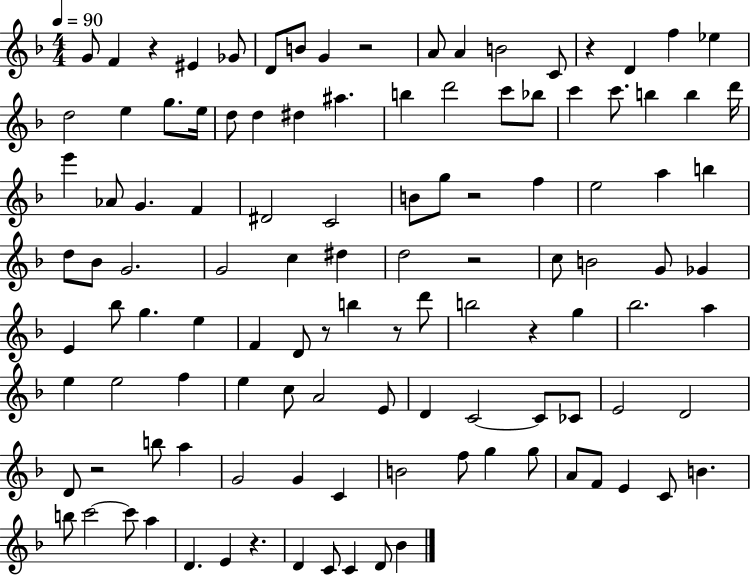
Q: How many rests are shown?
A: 10